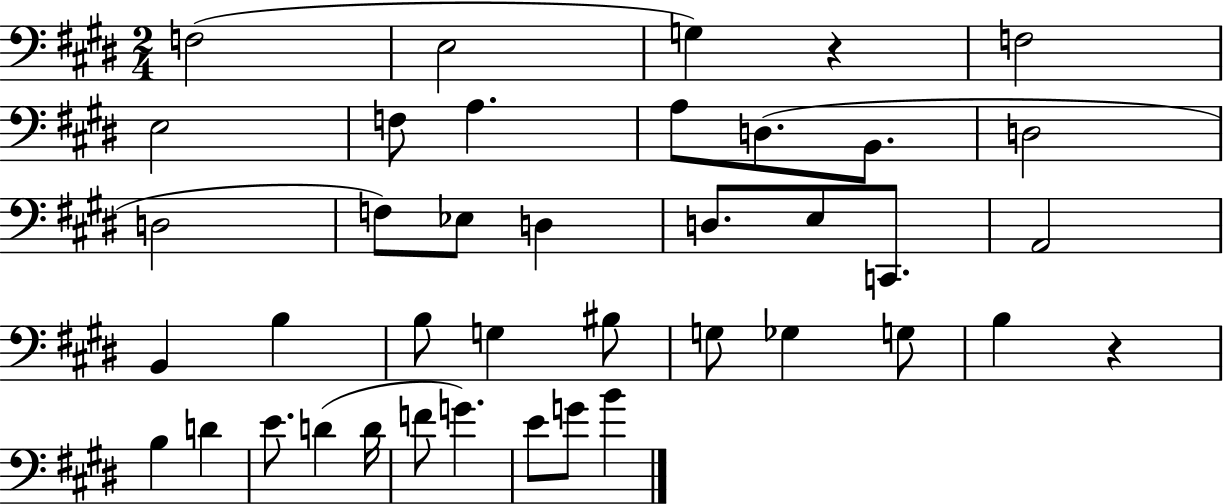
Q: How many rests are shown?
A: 2